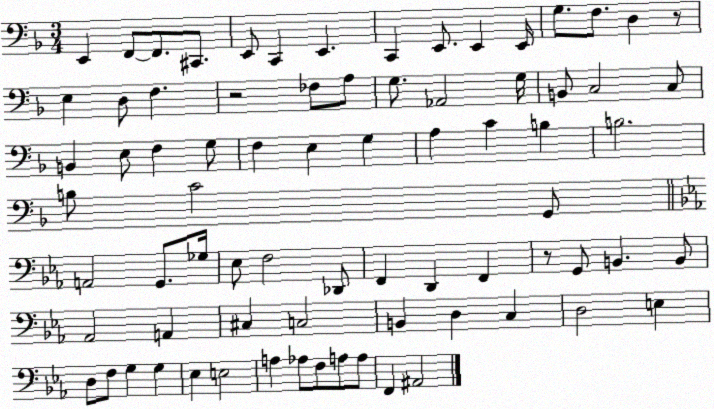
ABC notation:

X:1
T:
M:3/4
L:1/8
K:F clef=bass
E,,2 F,,- F,,3/2 ^C,,3/2 | E,, C,,2 E,,3 | C,,2 E,,3/2 E,,2 E,,/2 | G,3/2 F,3/2 D,2 z |
E,2 D, F,3 | z4 _F, A, | G,3/2 _A,,4 G,/2 | =B,, C,4 C, |
=B,,2 E, F,2 G, | F,2 E,2 G,2 | A,2 C2 =B,2 | =B,6 |
=B, C4 G,, ||
K:Eb clef=bass
=A,,4 G,,3/2 _G,/2 | E, F,4 _D,, | F,,2 D,,2 F,,2 | z G,, =B,,3 =B,, |
A,,4 =A,,2 | ^C,2 =C,4 | =B,,2 D,2 C,2 | D,4 =E,2 |
D, F, G,2 G,2 | E,2 =E,4 | =A,2 _A, F, =A, =A, | F,,2 ^A,,4 |]